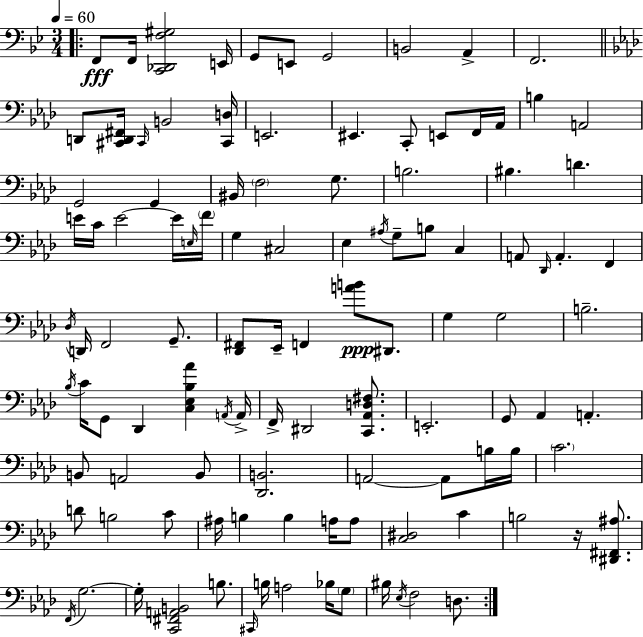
{
  \clef bass
  \numericTimeSignature
  \time 3/4
  \key g \minor
  \tempo 4 = 60
  \repeat volta 2 { \bar ".|:" f,8\fff f,16 <c, des, f gis>2 e,16 | g,8 e,8 g,2 | b,2 a,4-> | f,2. | \break \bar "||" \break \key aes \major d,8 <cis, d, fis,>16 \grace { cis,16 } b,2 <cis, d>16 | e,2. | eis,4. c,8-. e,8 f,16 aes,16 | b4 a,2 | \break g,2 g,4 | bis,16 \parenthesize f2 g8. | b2. | bis4. d'4. | \break e'16 c'16 e'2~ e'16 \grace { e16 } \parenthesize f'16 | g4 cis2 | ees4 \acciaccatura { ais16 } g8-- b8 c4 | a,8 \grace { des,16 } a,4.-. f,4 | \break \acciaccatura { des16 } d,16 f,2 g,8.-- | <des, fis,>8 ees,16-- f,4 <a' b'>8\ppp dis,8. | g4 g2 | b2.-- | \break \acciaccatura { bes16 } c'16 g,8 des,4 <c ees bes aes'>4 \acciaccatura { a,16 } a,16-> | f,16-> dis,2 <c, aes, d fis>8. | e,2.-. | g,8 aes,4 a,4.-. | \break b,8 a,2 b,8 | <des, b,>2. | a,2~ a,8 b16 b16 | \parenthesize c'2. | \break d'8 b2 c'8 | ais16 b4 b4 a16 a8 | <c dis>2 c'4 | b2 r16 <dis, fis, ais>8. | \break \acciaccatura { f,16 } g2.~ | g16-. <c, fis, a, b,>2 b8. | \grace { cis,16 } b16 a2 bes16 \parenthesize g8 | bis16 \acciaccatura { ees16 } f2 d8. | \break }
}